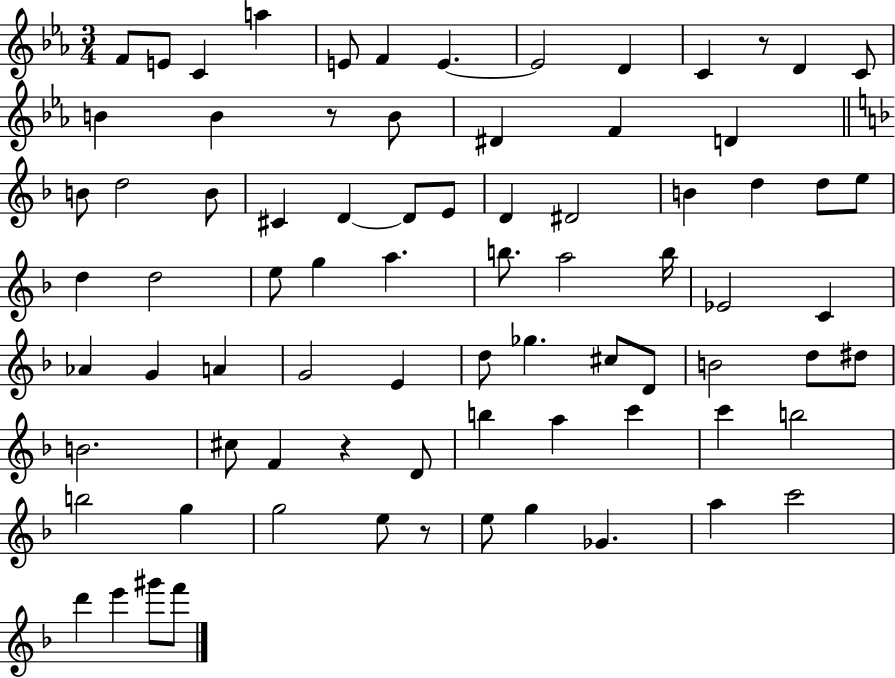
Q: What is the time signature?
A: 3/4